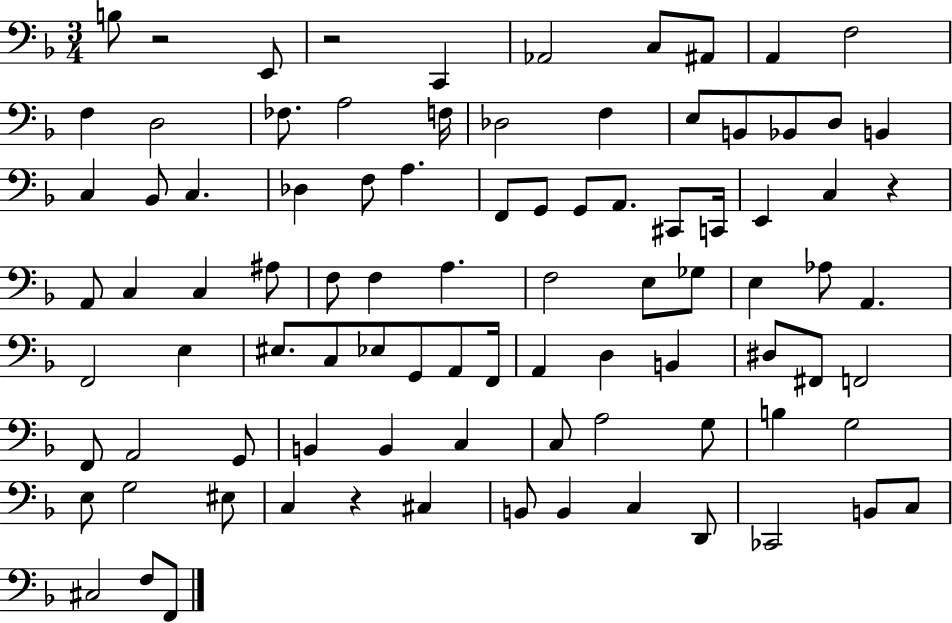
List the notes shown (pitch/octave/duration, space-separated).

B3/e R/h E2/e R/h C2/q Ab2/h C3/e A#2/e A2/q F3/h F3/q D3/h Fb3/e. A3/h F3/s Db3/h F3/q E3/e B2/e Bb2/e D3/e B2/q C3/q Bb2/e C3/q. Db3/q F3/e A3/q. F2/e G2/e G2/e A2/e. C#2/e C2/s E2/q C3/q R/q A2/e C3/q C3/q A#3/e F3/e F3/q A3/q. F3/h E3/e Gb3/e E3/q Ab3/e A2/q. F2/h E3/q E#3/e. C3/e Eb3/e G2/e A2/e F2/s A2/q D3/q B2/q D#3/e F#2/e F2/h F2/e A2/h G2/e B2/q B2/q C3/q C3/e A3/h G3/e B3/q G3/h E3/e G3/h E#3/e C3/q R/q C#3/q B2/e B2/q C3/q D2/e Cb2/h B2/e C3/e C#3/h F3/e F2/e